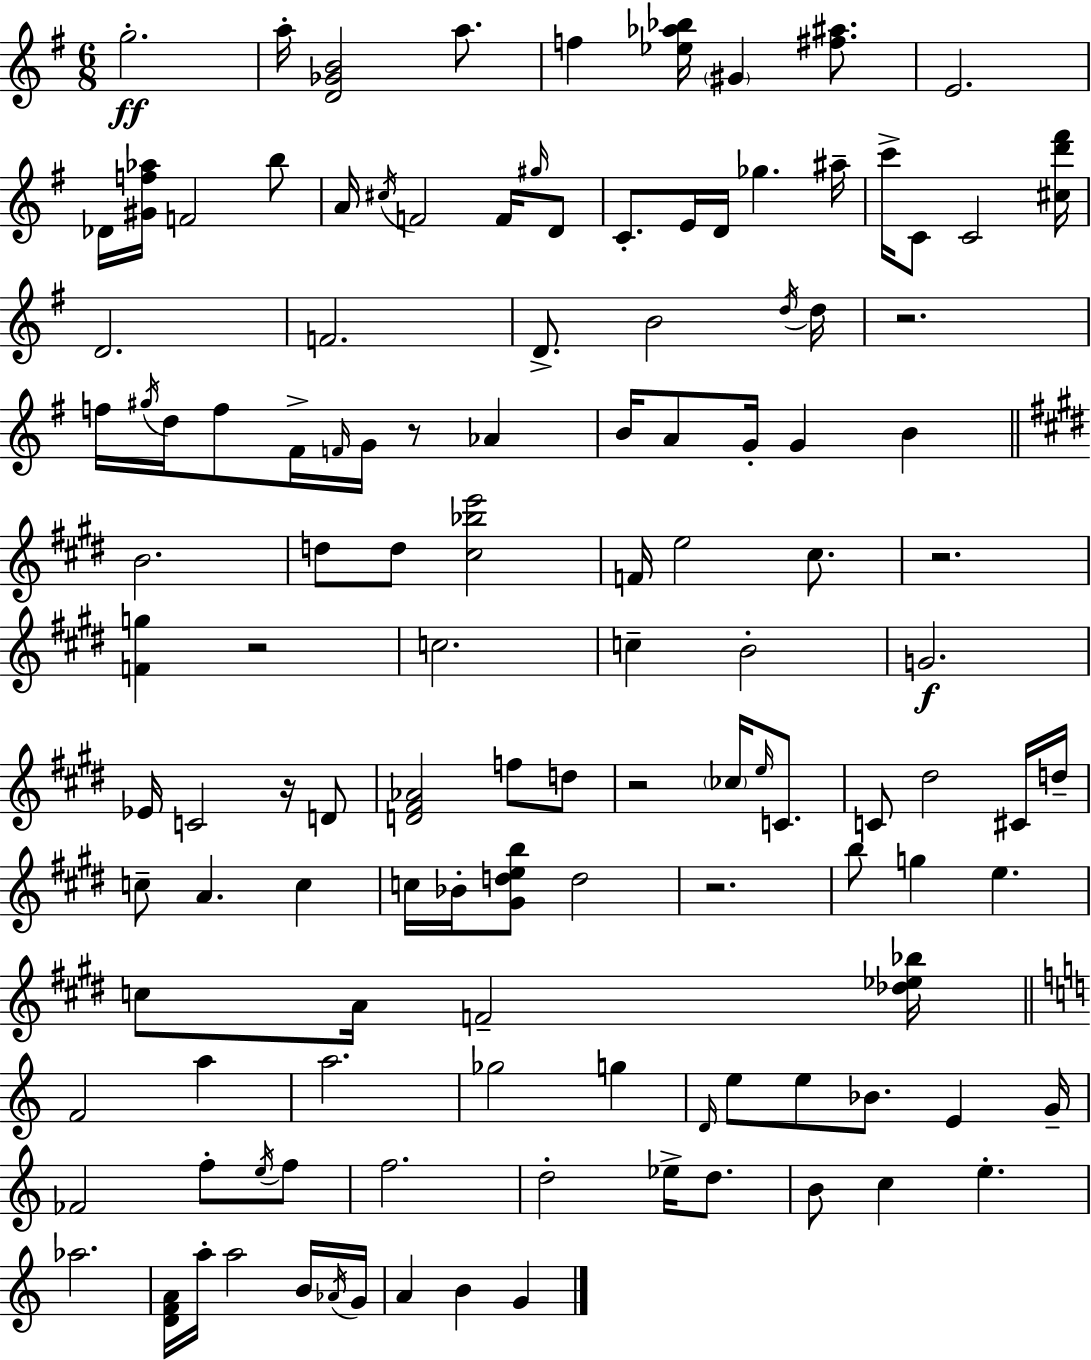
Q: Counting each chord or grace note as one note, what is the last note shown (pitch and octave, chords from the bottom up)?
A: G4